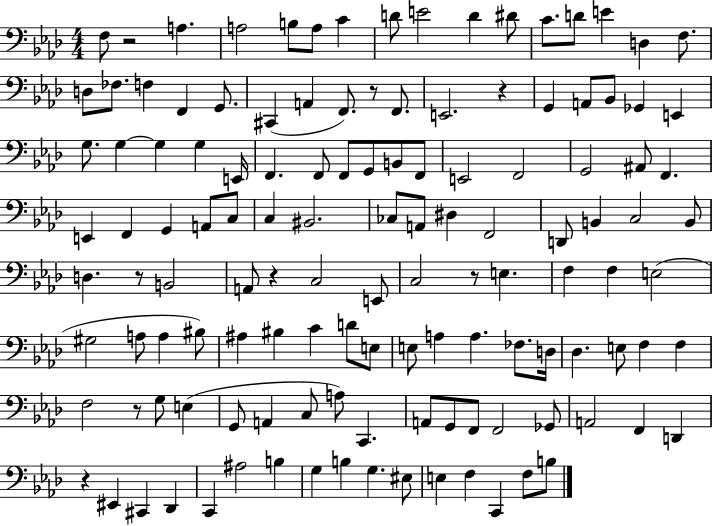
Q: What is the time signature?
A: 4/4